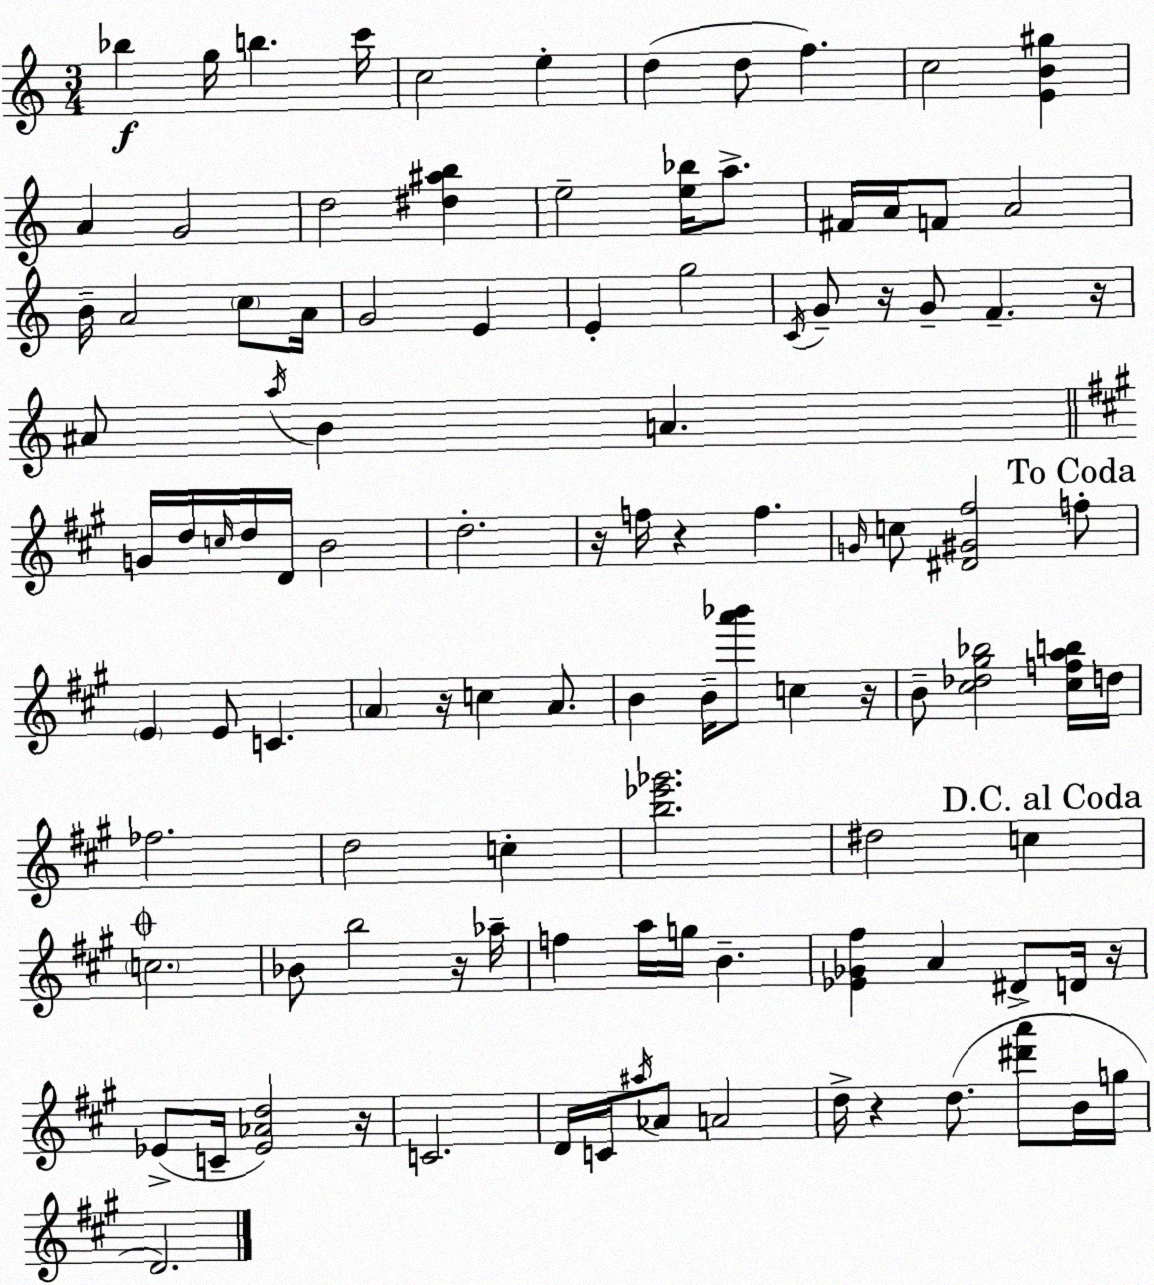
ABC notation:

X:1
T:
M:3/4
L:1/8
K:C
!f!_b2 g/2 =b3 c'/2 | c4 .e2 | (d2 d f3) | c4 [EB^g]2 |
A2 G4 | d4 [^d^ab]2 | !tenuto!e4 [e_b]/2 !accent!a3/2 | ^F/2 A/2 =F A4 |
!tenuto!B/2 A4 c A/2 | G4 E2 | .E2 g4 | {/C/2} !tenuto!G z/2 !tenuto!G !tenuto!F3 z/2 |
^A {/=a/2} B2 =A3 ||
K:A
=G/2 d/2 {=c/2} d/2 D/2 B4 | .d6 | z/2 =f/2 z2 =f3 | {=G/2} =c [^D^Gf]4 .=f "^To Coda"|
E2 E =C3 | A2 z/2 =c2 A3/2 | B2 !tenuto!B/2 [a'_b'] =c2 z/2 | !tenuto!B [c_dg_b]4 [c=fa=b]/2 =d/2 |
_f6 | d4 .=c2 | [b_e'_g']6 | ^d4 =c2 "^D.C. al Coda"|
!coda!=c6 | _B =b4 z/2 !tenuto!_a/2 | =f2 a/2 =g/2 !tenuto!B3 | [_E_Gf]2 A2 !accent!^D =D/2 z/2 |
(!accent!_E !tenuto!=C/2 [_E_Ad]4) z/2 | =C6 | D/2 =C/2 {/^a/2} _A =A4 | !accent!d/2 z2 (d3/2 [^d'a'] B/2 =g/2 |
D6) |]